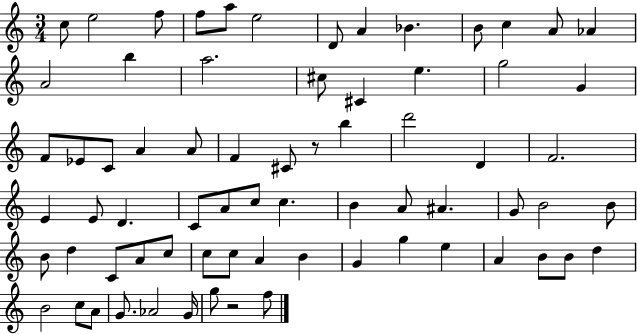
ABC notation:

X:1
T:
M:3/4
L:1/8
K:C
c e4 f | f a e4 | D A2 _B3 | B c2 A _A2 |
A4 b2 | a6 | ^c ^C2 e3 | g4 G2 |
F _E C A2 A | F2 ^C z b2 | d'4 D2 | F6 |
E2 E D3 | C A c c3 | B2 A ^A3 | G B4 B |
B d2 C A c | c c A2 B2 | G2 g2 e2 | A2 B B d2 |
B4 c A | G3/2 _A4 G/2 | g z4 f |]